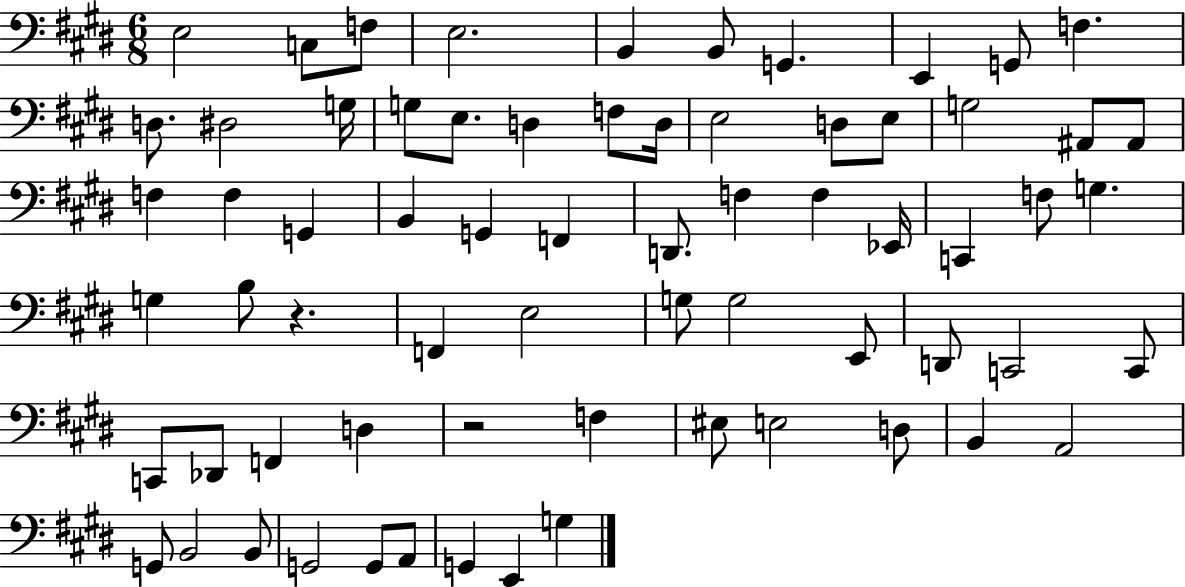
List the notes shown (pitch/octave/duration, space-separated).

E3/h C3/e F3/e E3/h. B2/q B2/e G2/q. E2/q G2/e F3/q. D3/e. D#3/h G3/s G3/e E3/e. D3/q F3/e D3/s E3/h D3/e E3/e G3/h A#2/e A#2/e F3/q F3/q G2/q B2/q G2/q F2/q D2/e. F3/q F3/q Eb2/s C2/q F3/e G3/q. G3/q B3/e R/q. F2/q E3/h G3/e G3/h E2/e D2/e C2/h C2/e C2/e Db2/e F2/q D3/q R/h F3/q E#3/e E3/h D3/e B2/q A2/h G2/e B2/h B2/e G2/h G2/e A2/e G2/q E2/q G3/q